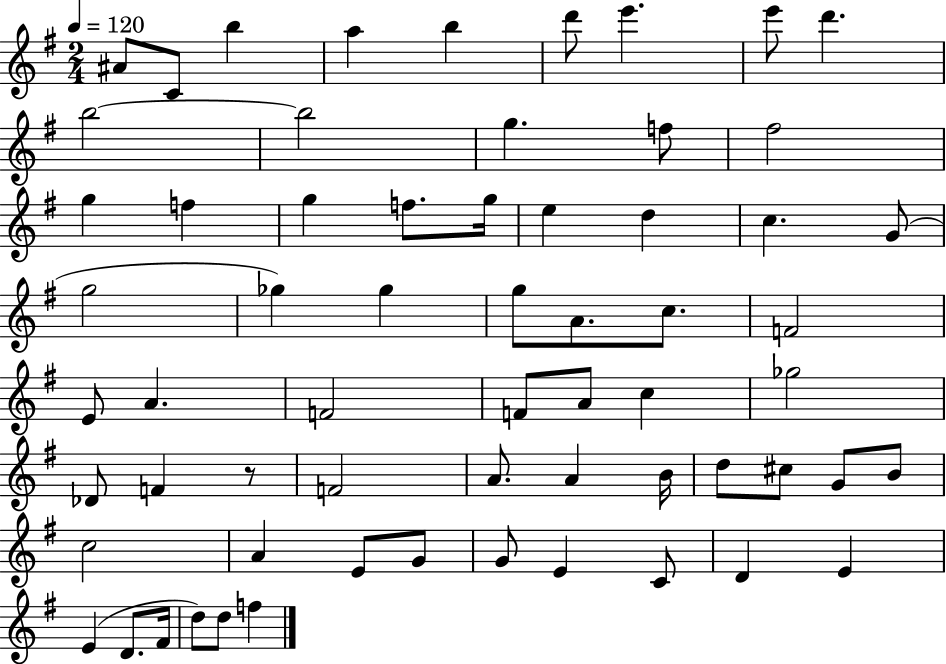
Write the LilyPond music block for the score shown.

{
  \clef treble
  \numericTimeSignature
  \time 2/4
  \key g \major
  \tempo 4 = 120
  ais'8 c'8 b''4 | a''4 b''4 | d'''8 e'''4. | e'''8 d'''4. | \break b''2~ | b''2 | g''4. f''8 | fis''2 | \break g''4 f''4 | g''4 f''8. g''16 | e''4 d''4 | c''4. g'8( | \break g''2 | ges''4) ges''4 | g''8 a'8. c''8. | f'2 | \break e'8 a'4. | f'2 | f'8 a'8 c''4 | ges''2 | \break des'8 f'4 r8 | f'2 | a'8. a'4 b'16 | d''8 cis''8 g'8 b'8 | \break c''2 | a'4 e'8 g'8 | g'8 e'4 c'8 | d'4 e'4 | \break e'4( d'8. fis'16 | d''8) d''8 f''4 | \bar "|."
}